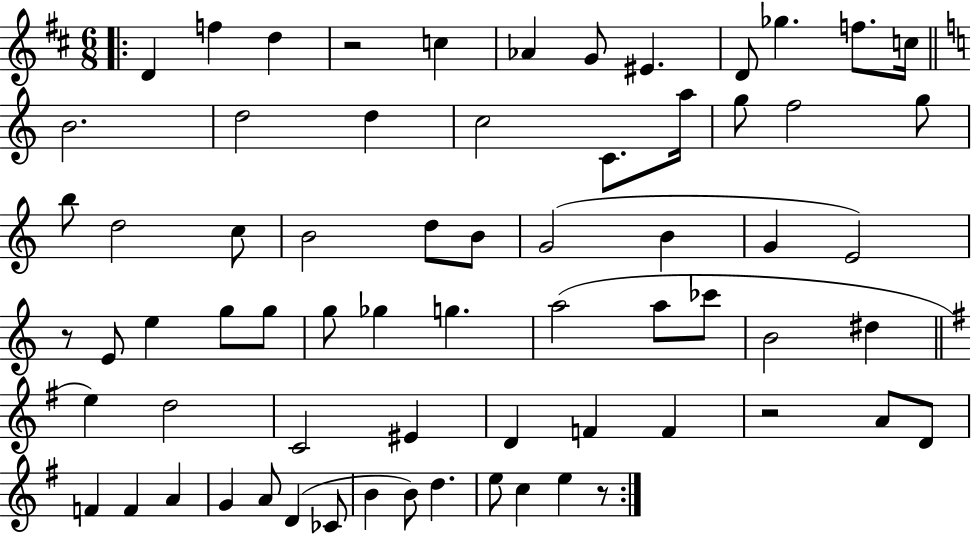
{
  \clef treble
  \numericTimeSignature
  \time 6/8
  \key d \major
  \repeat volta 2 { \bar ".|:" d'4 f''4 d''4 | r2 c''4 | aes'4 g'8 eis'4. | d'8 ges''4. f''8. c''16 | \break \bar "||" \break \key c \major b'2. | d''2 d''4 | c''2 c'8. a''16 | g''8 f''2 g''8 | \break b''8 d''2 c''8 | b'2 d''8 b'8 | g'2( b'4 | g'4 e'2) | \break r8 e'8 e''4 g''8 g''8 | g''8 ges''4 g''4. | a''2( a''8 ces'''8 | b'2 dis''4 | \break \bar "||" \break \key g \major e''4) d''2 | c'2 eis'4 | d'4 f'4 f'4 | r2 a'8 d'8 | \break f'4 f'4 a'4 | g'4 a'8 d'4( ces'8 | b'4 b'8) d''4. | e''8 c''4 e''4 r8 | \break }
}